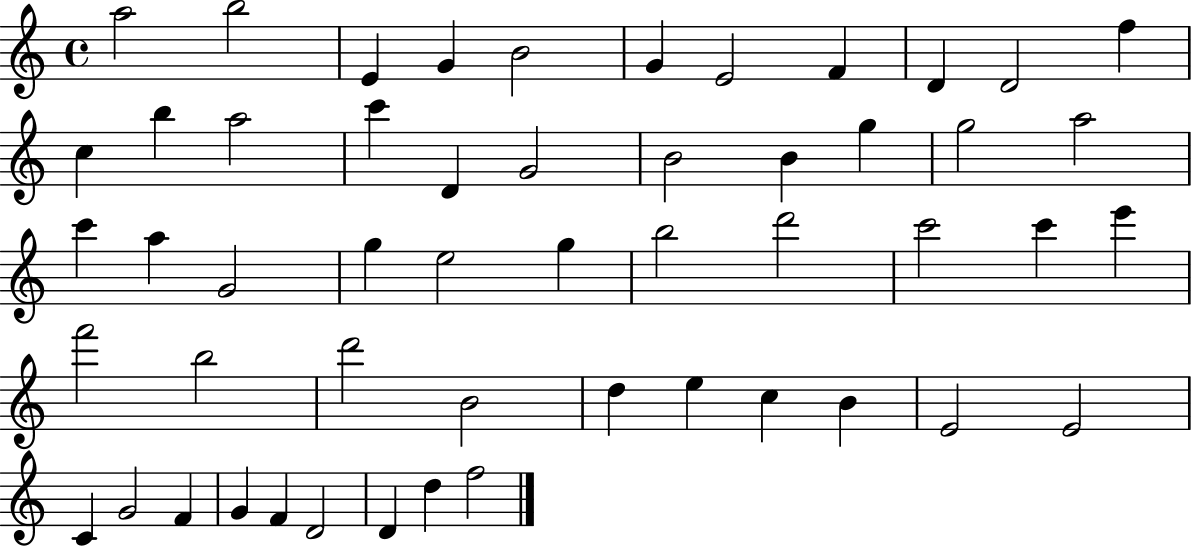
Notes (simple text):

A5/h B5/h E4/q G4/q B4/h G4/q E4/h F4/q D4/q D4/h F5/q C5/q B5/q A5/h C6/q D4/q G4/h B4/h B4/q G5/q G5/h A5/h C6/q A5/q G4/h G5/q E5/h G5/q B5/h D6/h C6/h C6/q E6/q F6/h B5/h D6/h B4/h D5/q E5/q C5/q B4/q E4/h E4/h C4/q G4/h F4/q G4/q F4/q D4/h D4/q D5/q F5/h